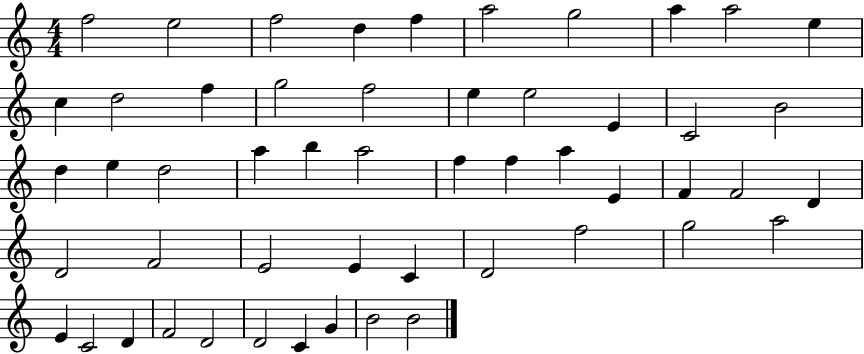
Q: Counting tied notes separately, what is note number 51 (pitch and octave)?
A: B4